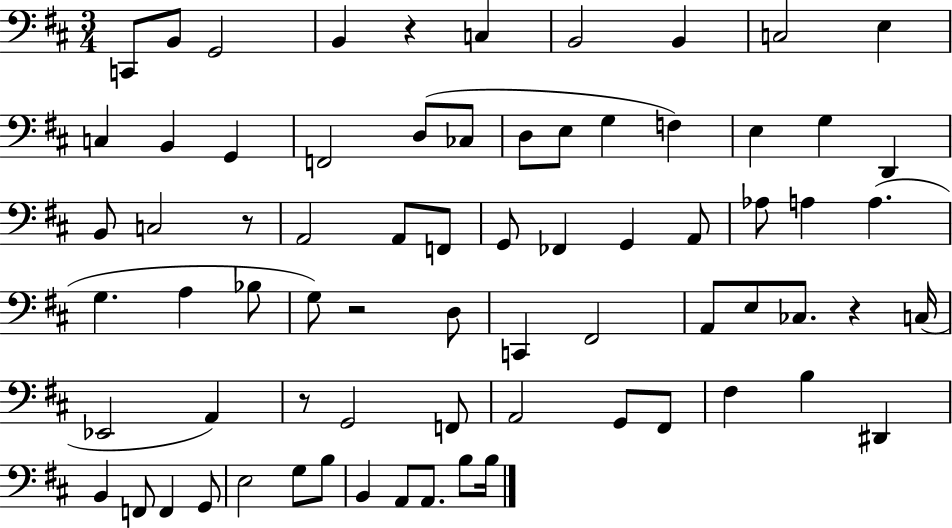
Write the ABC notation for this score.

X:1
T:
M:3/4
L:1/8
K:D clef=bass
=C,, B,, G,,4 | B,,2 z2 =C,2 | B,,4 B,,2 | =C,4 E,2 |
=C,2 B,,2 G,,2 | =F,,4 (D, _C, | D, E, G,2 =F,2) | E,2 G,2 D,,2 |
B,, =C,4 z | A,,4 A,, =F,, | G,, _F,,2 G,,2 A,, | _A, =A,2 (=A,3 |
G,3 A,2 _B, | G,) z4 D, | =C,,2 F,,4 | A,, E, _C,3/2 z2 (=C,/2 |
_E,,4 A,,2) | z G,,4 =F,, | A,,4 G,, F,, | F,2 B,2 ^D,,2 |
B,,2 =F,, =F,,2 G,, | E,4 G, B, | B,,2 A,, A,,3/2 B, B,/2 |]